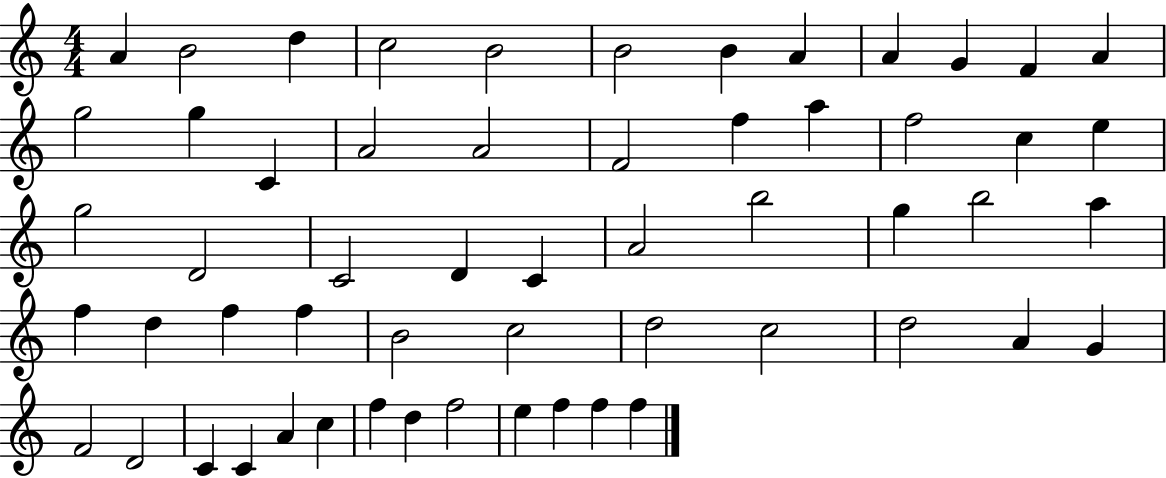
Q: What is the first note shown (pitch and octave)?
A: A4